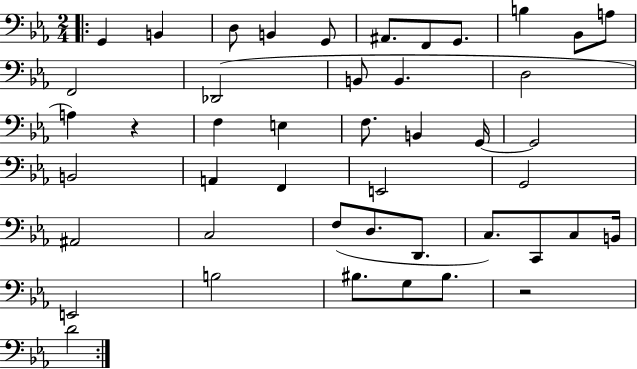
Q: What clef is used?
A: bass